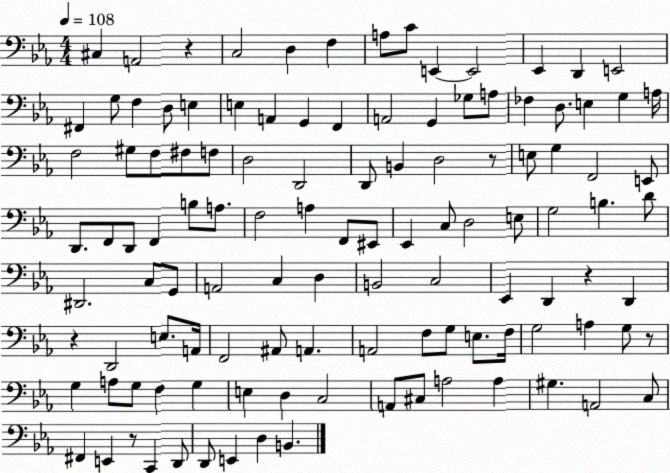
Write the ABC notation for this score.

X:1
T:
M:4/4
L:1/8
Q:1/4=108
K:Eb clef=bass
^C,2 =A,,4 z2 | C,4 D,2 F,2 | =A, C =E,,2- =E,,4 | E,,2 D,,2 =E,,4 |
^F,,2 G, =F,2 D, =E,2 | =E,2 =A,,2 G,,2 F,,2 | =A,,4 G,,2 _G, =A, | _F,2 D,3/2 =E,2 G,2 =A,/2 |
F,4 ^G, F, ^F, =F, | D,4 D,,4 | D,, =B,,2 D,4 z | =E, G,2 F,,4 =E,, |
D,,3/2 F,, D,, F,,2 =B, =A,3/2 | F,4 =A,2 F,, ^E,, | E,,2 C, D,4 =E, | G,4 =B,3 D |
^D,,6 C, G,, | =A,,4 C,2 D,2 | =B,,4 C,4 | E,,2 D,,2 z2 D,,2 |
z2 D,,4 =E,3/2 =A,,/2 | F,,4 ^A,, =A,,3 | =A,,4 F, G, =E,3/2 F,/2 | G,4 =A,2 G, z |
G,2 =A, G, F,2 G,2 | =E,2 D,2 C,4 | =A,, ^C, =A,4 =A,2 | ^G,3 =A,,4 C, |
^F,,2 =E,,2 z C,,2 D,, | D,, =E,,2 D,2 =B,,3 |]